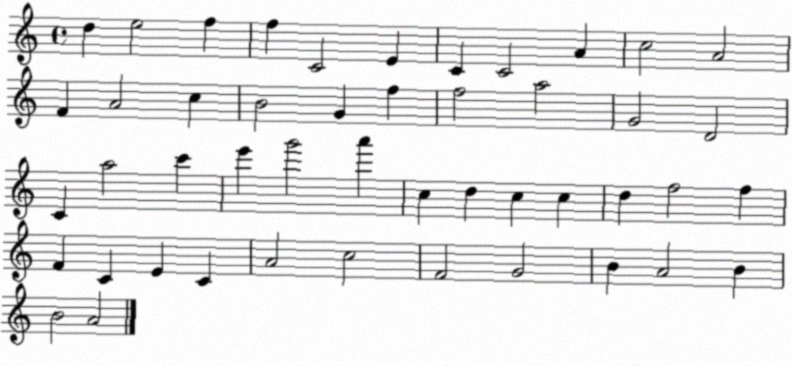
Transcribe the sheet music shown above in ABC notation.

X:1
T:
M:C
L:1/8
K:C
d2 e4 f2 | f2 C4 E2 | C2 C4 A2 | c4 A4 |
F2 A4 c2 | B4 G2 f2 | f4 a4 | G4 D4 |
C2 a4 c'2 | e'2 g'4 a'2 | c2 d2 c2 c2 | d2 f4 f2 |
F2 C2 E2 C2 | A4 c4 | F4 G4 | B2 A4 B2 |
B4 A4 |]